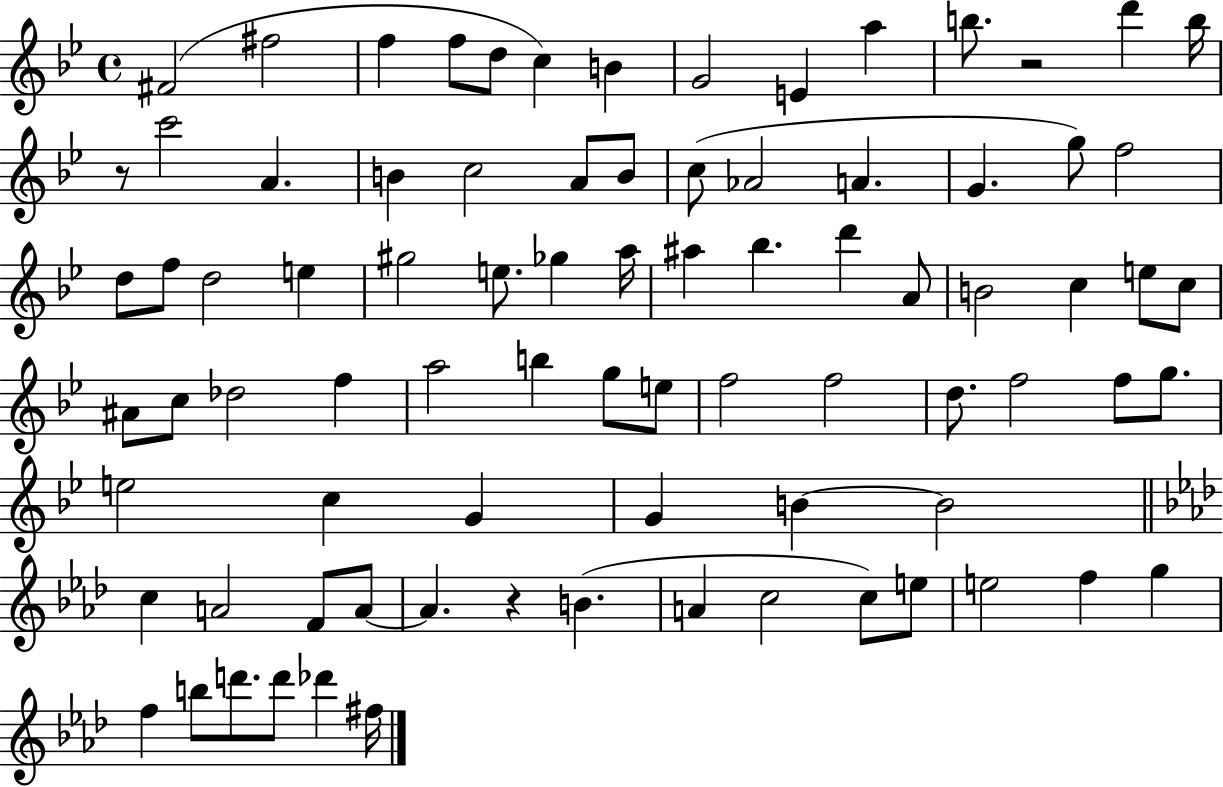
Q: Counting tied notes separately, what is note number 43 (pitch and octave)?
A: C5